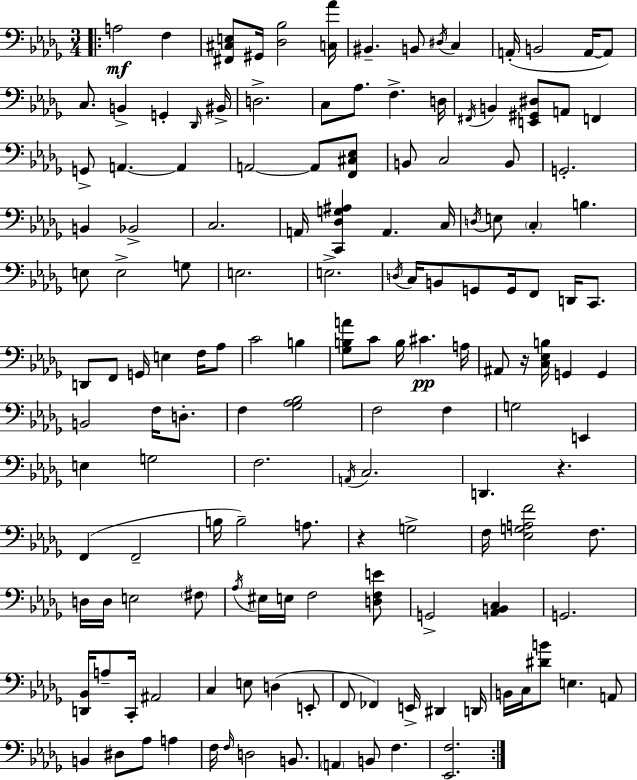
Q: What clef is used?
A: bass